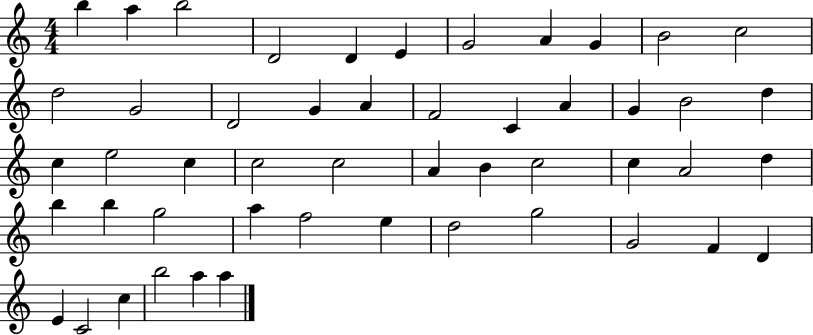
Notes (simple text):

B5/q A5/q B5/h D4/h D4/q E4/q G4/h A4/q G4/q B4/h C5/h D5/h G4/h D4/h G4/q A4/q F4/h C4/q A4/q G4/q B4/h D5/q C5/q E5/h C5/q C5/h C5/h A4/q B4/q C5/h C5/q A4/h D5/q B5/q B5/q G5/h A5/q F5/h E5/q D5/h G5/h G4/h F4/q D4/q E4/q C4/h C5/q B5/h A5/q A5/q